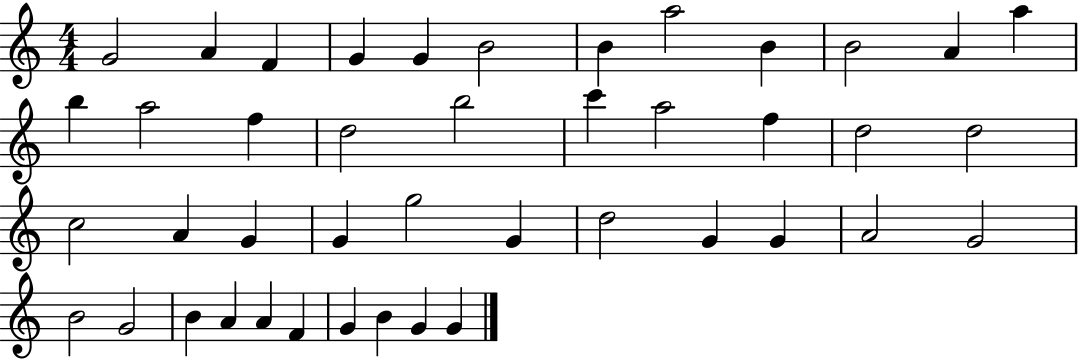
{
  \clef treble
  \numericTimeSignature
  \time 4/4
  \key c \major
  g'2 a'4 f'4 | g'4 g'4 b'2 | b'4 a''2 b'4 | b'2 a'4 a''4 | \break b''4 a''2 f''4 | d''2 b''2 | c'''4 a''2 f''4 | d''2 d''2 | \break c''2 a'4 g'4 | g'4 g''2 g'4 | d''2 g'4 g'4 | a'2 g'2 | \break b'2 g'2 | b'4 a'4 a'4 f'4 | g'4 b'4 g'4 g'4 | \bar "|."
}